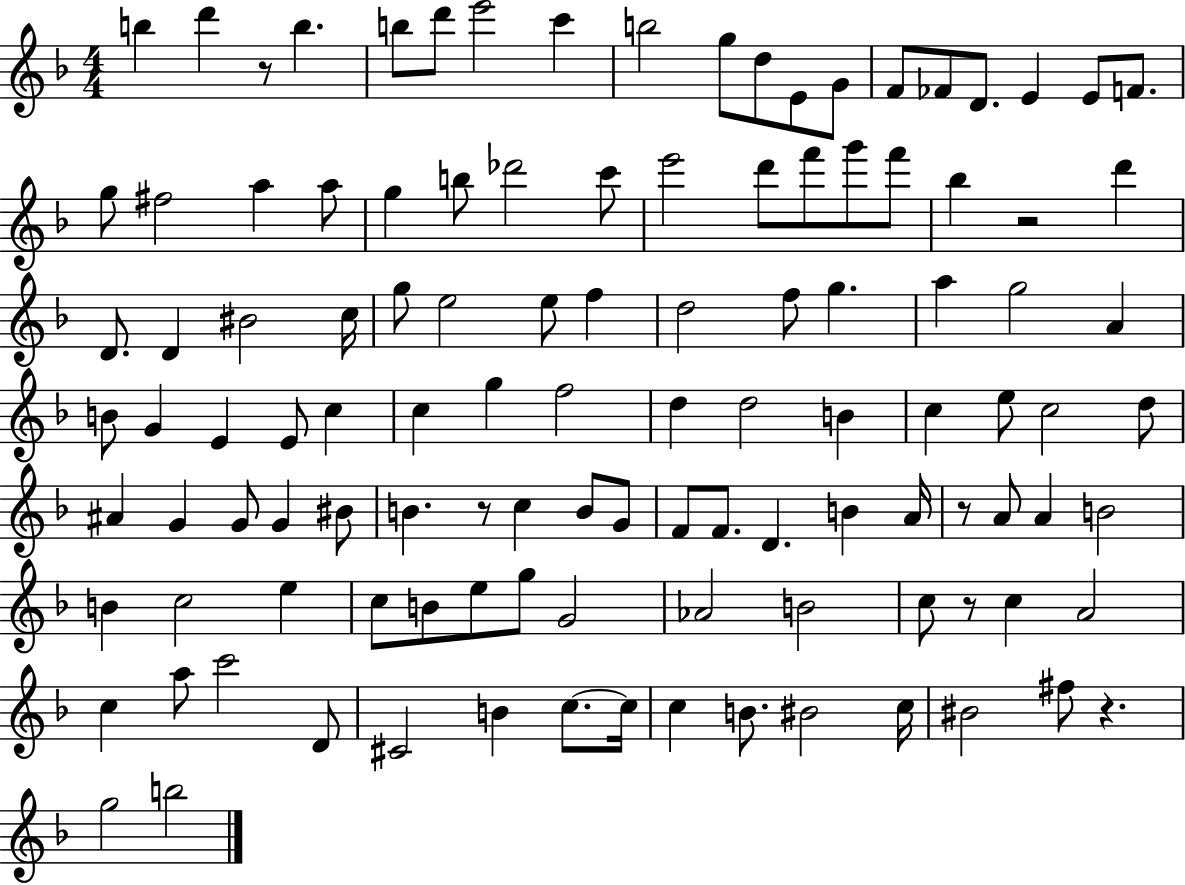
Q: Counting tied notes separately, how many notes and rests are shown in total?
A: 114